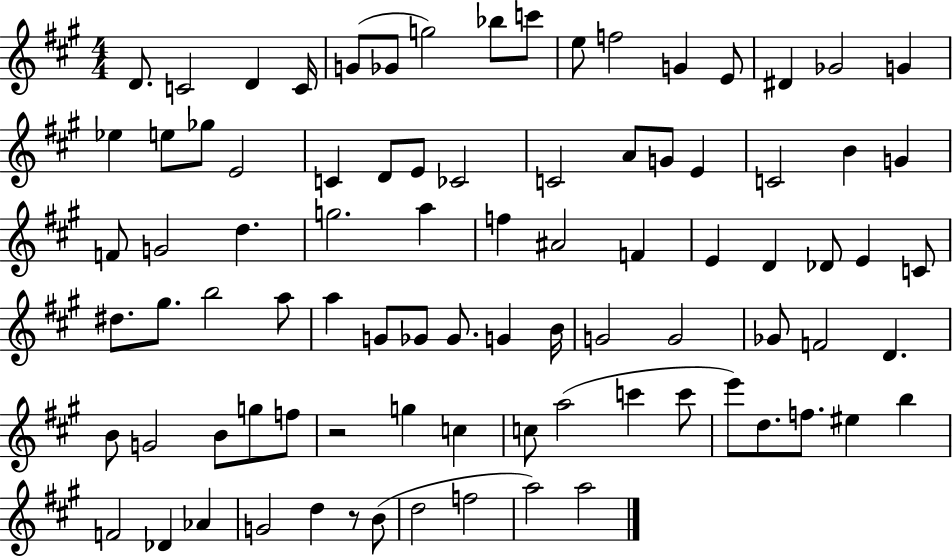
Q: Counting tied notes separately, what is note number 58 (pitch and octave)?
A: F4